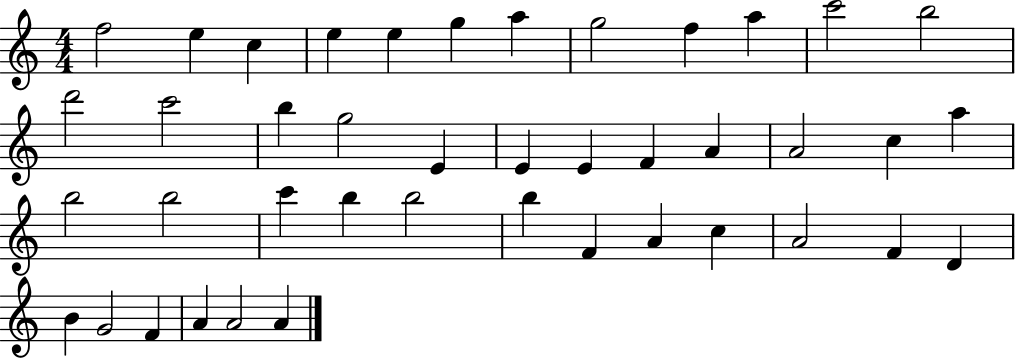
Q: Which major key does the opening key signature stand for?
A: C major